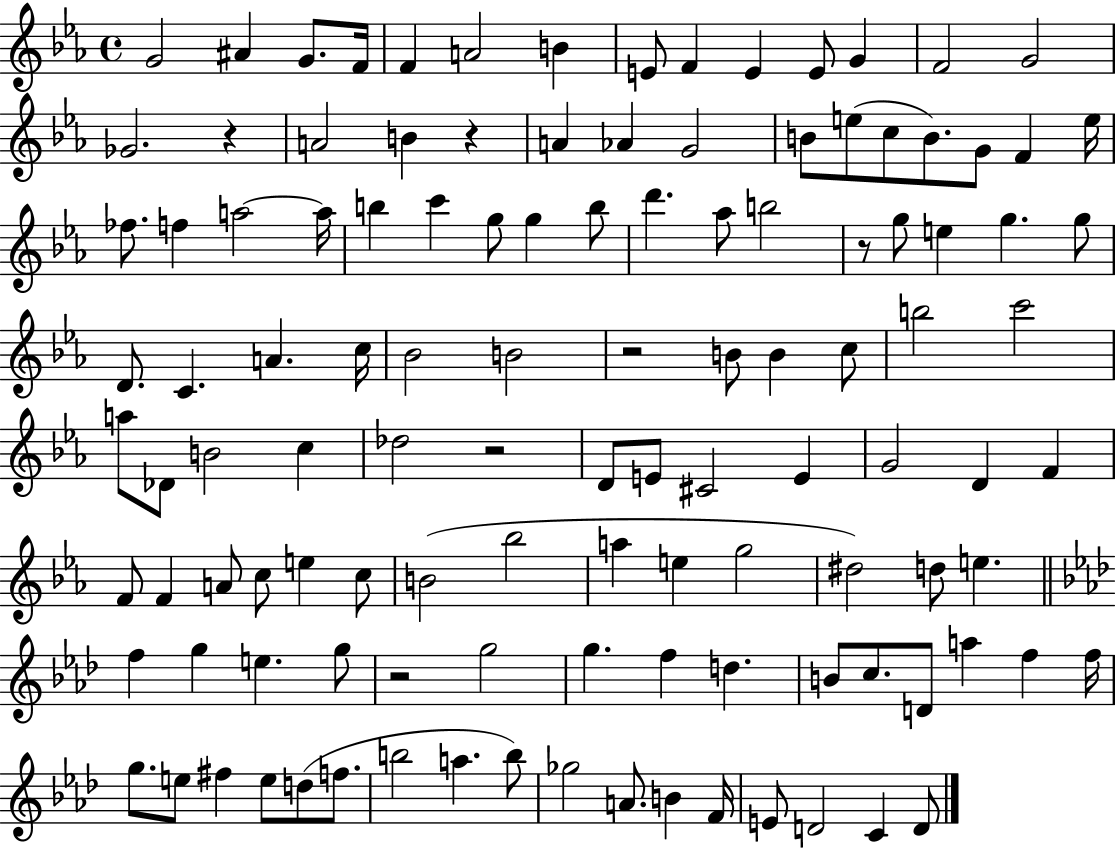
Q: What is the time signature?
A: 4/4